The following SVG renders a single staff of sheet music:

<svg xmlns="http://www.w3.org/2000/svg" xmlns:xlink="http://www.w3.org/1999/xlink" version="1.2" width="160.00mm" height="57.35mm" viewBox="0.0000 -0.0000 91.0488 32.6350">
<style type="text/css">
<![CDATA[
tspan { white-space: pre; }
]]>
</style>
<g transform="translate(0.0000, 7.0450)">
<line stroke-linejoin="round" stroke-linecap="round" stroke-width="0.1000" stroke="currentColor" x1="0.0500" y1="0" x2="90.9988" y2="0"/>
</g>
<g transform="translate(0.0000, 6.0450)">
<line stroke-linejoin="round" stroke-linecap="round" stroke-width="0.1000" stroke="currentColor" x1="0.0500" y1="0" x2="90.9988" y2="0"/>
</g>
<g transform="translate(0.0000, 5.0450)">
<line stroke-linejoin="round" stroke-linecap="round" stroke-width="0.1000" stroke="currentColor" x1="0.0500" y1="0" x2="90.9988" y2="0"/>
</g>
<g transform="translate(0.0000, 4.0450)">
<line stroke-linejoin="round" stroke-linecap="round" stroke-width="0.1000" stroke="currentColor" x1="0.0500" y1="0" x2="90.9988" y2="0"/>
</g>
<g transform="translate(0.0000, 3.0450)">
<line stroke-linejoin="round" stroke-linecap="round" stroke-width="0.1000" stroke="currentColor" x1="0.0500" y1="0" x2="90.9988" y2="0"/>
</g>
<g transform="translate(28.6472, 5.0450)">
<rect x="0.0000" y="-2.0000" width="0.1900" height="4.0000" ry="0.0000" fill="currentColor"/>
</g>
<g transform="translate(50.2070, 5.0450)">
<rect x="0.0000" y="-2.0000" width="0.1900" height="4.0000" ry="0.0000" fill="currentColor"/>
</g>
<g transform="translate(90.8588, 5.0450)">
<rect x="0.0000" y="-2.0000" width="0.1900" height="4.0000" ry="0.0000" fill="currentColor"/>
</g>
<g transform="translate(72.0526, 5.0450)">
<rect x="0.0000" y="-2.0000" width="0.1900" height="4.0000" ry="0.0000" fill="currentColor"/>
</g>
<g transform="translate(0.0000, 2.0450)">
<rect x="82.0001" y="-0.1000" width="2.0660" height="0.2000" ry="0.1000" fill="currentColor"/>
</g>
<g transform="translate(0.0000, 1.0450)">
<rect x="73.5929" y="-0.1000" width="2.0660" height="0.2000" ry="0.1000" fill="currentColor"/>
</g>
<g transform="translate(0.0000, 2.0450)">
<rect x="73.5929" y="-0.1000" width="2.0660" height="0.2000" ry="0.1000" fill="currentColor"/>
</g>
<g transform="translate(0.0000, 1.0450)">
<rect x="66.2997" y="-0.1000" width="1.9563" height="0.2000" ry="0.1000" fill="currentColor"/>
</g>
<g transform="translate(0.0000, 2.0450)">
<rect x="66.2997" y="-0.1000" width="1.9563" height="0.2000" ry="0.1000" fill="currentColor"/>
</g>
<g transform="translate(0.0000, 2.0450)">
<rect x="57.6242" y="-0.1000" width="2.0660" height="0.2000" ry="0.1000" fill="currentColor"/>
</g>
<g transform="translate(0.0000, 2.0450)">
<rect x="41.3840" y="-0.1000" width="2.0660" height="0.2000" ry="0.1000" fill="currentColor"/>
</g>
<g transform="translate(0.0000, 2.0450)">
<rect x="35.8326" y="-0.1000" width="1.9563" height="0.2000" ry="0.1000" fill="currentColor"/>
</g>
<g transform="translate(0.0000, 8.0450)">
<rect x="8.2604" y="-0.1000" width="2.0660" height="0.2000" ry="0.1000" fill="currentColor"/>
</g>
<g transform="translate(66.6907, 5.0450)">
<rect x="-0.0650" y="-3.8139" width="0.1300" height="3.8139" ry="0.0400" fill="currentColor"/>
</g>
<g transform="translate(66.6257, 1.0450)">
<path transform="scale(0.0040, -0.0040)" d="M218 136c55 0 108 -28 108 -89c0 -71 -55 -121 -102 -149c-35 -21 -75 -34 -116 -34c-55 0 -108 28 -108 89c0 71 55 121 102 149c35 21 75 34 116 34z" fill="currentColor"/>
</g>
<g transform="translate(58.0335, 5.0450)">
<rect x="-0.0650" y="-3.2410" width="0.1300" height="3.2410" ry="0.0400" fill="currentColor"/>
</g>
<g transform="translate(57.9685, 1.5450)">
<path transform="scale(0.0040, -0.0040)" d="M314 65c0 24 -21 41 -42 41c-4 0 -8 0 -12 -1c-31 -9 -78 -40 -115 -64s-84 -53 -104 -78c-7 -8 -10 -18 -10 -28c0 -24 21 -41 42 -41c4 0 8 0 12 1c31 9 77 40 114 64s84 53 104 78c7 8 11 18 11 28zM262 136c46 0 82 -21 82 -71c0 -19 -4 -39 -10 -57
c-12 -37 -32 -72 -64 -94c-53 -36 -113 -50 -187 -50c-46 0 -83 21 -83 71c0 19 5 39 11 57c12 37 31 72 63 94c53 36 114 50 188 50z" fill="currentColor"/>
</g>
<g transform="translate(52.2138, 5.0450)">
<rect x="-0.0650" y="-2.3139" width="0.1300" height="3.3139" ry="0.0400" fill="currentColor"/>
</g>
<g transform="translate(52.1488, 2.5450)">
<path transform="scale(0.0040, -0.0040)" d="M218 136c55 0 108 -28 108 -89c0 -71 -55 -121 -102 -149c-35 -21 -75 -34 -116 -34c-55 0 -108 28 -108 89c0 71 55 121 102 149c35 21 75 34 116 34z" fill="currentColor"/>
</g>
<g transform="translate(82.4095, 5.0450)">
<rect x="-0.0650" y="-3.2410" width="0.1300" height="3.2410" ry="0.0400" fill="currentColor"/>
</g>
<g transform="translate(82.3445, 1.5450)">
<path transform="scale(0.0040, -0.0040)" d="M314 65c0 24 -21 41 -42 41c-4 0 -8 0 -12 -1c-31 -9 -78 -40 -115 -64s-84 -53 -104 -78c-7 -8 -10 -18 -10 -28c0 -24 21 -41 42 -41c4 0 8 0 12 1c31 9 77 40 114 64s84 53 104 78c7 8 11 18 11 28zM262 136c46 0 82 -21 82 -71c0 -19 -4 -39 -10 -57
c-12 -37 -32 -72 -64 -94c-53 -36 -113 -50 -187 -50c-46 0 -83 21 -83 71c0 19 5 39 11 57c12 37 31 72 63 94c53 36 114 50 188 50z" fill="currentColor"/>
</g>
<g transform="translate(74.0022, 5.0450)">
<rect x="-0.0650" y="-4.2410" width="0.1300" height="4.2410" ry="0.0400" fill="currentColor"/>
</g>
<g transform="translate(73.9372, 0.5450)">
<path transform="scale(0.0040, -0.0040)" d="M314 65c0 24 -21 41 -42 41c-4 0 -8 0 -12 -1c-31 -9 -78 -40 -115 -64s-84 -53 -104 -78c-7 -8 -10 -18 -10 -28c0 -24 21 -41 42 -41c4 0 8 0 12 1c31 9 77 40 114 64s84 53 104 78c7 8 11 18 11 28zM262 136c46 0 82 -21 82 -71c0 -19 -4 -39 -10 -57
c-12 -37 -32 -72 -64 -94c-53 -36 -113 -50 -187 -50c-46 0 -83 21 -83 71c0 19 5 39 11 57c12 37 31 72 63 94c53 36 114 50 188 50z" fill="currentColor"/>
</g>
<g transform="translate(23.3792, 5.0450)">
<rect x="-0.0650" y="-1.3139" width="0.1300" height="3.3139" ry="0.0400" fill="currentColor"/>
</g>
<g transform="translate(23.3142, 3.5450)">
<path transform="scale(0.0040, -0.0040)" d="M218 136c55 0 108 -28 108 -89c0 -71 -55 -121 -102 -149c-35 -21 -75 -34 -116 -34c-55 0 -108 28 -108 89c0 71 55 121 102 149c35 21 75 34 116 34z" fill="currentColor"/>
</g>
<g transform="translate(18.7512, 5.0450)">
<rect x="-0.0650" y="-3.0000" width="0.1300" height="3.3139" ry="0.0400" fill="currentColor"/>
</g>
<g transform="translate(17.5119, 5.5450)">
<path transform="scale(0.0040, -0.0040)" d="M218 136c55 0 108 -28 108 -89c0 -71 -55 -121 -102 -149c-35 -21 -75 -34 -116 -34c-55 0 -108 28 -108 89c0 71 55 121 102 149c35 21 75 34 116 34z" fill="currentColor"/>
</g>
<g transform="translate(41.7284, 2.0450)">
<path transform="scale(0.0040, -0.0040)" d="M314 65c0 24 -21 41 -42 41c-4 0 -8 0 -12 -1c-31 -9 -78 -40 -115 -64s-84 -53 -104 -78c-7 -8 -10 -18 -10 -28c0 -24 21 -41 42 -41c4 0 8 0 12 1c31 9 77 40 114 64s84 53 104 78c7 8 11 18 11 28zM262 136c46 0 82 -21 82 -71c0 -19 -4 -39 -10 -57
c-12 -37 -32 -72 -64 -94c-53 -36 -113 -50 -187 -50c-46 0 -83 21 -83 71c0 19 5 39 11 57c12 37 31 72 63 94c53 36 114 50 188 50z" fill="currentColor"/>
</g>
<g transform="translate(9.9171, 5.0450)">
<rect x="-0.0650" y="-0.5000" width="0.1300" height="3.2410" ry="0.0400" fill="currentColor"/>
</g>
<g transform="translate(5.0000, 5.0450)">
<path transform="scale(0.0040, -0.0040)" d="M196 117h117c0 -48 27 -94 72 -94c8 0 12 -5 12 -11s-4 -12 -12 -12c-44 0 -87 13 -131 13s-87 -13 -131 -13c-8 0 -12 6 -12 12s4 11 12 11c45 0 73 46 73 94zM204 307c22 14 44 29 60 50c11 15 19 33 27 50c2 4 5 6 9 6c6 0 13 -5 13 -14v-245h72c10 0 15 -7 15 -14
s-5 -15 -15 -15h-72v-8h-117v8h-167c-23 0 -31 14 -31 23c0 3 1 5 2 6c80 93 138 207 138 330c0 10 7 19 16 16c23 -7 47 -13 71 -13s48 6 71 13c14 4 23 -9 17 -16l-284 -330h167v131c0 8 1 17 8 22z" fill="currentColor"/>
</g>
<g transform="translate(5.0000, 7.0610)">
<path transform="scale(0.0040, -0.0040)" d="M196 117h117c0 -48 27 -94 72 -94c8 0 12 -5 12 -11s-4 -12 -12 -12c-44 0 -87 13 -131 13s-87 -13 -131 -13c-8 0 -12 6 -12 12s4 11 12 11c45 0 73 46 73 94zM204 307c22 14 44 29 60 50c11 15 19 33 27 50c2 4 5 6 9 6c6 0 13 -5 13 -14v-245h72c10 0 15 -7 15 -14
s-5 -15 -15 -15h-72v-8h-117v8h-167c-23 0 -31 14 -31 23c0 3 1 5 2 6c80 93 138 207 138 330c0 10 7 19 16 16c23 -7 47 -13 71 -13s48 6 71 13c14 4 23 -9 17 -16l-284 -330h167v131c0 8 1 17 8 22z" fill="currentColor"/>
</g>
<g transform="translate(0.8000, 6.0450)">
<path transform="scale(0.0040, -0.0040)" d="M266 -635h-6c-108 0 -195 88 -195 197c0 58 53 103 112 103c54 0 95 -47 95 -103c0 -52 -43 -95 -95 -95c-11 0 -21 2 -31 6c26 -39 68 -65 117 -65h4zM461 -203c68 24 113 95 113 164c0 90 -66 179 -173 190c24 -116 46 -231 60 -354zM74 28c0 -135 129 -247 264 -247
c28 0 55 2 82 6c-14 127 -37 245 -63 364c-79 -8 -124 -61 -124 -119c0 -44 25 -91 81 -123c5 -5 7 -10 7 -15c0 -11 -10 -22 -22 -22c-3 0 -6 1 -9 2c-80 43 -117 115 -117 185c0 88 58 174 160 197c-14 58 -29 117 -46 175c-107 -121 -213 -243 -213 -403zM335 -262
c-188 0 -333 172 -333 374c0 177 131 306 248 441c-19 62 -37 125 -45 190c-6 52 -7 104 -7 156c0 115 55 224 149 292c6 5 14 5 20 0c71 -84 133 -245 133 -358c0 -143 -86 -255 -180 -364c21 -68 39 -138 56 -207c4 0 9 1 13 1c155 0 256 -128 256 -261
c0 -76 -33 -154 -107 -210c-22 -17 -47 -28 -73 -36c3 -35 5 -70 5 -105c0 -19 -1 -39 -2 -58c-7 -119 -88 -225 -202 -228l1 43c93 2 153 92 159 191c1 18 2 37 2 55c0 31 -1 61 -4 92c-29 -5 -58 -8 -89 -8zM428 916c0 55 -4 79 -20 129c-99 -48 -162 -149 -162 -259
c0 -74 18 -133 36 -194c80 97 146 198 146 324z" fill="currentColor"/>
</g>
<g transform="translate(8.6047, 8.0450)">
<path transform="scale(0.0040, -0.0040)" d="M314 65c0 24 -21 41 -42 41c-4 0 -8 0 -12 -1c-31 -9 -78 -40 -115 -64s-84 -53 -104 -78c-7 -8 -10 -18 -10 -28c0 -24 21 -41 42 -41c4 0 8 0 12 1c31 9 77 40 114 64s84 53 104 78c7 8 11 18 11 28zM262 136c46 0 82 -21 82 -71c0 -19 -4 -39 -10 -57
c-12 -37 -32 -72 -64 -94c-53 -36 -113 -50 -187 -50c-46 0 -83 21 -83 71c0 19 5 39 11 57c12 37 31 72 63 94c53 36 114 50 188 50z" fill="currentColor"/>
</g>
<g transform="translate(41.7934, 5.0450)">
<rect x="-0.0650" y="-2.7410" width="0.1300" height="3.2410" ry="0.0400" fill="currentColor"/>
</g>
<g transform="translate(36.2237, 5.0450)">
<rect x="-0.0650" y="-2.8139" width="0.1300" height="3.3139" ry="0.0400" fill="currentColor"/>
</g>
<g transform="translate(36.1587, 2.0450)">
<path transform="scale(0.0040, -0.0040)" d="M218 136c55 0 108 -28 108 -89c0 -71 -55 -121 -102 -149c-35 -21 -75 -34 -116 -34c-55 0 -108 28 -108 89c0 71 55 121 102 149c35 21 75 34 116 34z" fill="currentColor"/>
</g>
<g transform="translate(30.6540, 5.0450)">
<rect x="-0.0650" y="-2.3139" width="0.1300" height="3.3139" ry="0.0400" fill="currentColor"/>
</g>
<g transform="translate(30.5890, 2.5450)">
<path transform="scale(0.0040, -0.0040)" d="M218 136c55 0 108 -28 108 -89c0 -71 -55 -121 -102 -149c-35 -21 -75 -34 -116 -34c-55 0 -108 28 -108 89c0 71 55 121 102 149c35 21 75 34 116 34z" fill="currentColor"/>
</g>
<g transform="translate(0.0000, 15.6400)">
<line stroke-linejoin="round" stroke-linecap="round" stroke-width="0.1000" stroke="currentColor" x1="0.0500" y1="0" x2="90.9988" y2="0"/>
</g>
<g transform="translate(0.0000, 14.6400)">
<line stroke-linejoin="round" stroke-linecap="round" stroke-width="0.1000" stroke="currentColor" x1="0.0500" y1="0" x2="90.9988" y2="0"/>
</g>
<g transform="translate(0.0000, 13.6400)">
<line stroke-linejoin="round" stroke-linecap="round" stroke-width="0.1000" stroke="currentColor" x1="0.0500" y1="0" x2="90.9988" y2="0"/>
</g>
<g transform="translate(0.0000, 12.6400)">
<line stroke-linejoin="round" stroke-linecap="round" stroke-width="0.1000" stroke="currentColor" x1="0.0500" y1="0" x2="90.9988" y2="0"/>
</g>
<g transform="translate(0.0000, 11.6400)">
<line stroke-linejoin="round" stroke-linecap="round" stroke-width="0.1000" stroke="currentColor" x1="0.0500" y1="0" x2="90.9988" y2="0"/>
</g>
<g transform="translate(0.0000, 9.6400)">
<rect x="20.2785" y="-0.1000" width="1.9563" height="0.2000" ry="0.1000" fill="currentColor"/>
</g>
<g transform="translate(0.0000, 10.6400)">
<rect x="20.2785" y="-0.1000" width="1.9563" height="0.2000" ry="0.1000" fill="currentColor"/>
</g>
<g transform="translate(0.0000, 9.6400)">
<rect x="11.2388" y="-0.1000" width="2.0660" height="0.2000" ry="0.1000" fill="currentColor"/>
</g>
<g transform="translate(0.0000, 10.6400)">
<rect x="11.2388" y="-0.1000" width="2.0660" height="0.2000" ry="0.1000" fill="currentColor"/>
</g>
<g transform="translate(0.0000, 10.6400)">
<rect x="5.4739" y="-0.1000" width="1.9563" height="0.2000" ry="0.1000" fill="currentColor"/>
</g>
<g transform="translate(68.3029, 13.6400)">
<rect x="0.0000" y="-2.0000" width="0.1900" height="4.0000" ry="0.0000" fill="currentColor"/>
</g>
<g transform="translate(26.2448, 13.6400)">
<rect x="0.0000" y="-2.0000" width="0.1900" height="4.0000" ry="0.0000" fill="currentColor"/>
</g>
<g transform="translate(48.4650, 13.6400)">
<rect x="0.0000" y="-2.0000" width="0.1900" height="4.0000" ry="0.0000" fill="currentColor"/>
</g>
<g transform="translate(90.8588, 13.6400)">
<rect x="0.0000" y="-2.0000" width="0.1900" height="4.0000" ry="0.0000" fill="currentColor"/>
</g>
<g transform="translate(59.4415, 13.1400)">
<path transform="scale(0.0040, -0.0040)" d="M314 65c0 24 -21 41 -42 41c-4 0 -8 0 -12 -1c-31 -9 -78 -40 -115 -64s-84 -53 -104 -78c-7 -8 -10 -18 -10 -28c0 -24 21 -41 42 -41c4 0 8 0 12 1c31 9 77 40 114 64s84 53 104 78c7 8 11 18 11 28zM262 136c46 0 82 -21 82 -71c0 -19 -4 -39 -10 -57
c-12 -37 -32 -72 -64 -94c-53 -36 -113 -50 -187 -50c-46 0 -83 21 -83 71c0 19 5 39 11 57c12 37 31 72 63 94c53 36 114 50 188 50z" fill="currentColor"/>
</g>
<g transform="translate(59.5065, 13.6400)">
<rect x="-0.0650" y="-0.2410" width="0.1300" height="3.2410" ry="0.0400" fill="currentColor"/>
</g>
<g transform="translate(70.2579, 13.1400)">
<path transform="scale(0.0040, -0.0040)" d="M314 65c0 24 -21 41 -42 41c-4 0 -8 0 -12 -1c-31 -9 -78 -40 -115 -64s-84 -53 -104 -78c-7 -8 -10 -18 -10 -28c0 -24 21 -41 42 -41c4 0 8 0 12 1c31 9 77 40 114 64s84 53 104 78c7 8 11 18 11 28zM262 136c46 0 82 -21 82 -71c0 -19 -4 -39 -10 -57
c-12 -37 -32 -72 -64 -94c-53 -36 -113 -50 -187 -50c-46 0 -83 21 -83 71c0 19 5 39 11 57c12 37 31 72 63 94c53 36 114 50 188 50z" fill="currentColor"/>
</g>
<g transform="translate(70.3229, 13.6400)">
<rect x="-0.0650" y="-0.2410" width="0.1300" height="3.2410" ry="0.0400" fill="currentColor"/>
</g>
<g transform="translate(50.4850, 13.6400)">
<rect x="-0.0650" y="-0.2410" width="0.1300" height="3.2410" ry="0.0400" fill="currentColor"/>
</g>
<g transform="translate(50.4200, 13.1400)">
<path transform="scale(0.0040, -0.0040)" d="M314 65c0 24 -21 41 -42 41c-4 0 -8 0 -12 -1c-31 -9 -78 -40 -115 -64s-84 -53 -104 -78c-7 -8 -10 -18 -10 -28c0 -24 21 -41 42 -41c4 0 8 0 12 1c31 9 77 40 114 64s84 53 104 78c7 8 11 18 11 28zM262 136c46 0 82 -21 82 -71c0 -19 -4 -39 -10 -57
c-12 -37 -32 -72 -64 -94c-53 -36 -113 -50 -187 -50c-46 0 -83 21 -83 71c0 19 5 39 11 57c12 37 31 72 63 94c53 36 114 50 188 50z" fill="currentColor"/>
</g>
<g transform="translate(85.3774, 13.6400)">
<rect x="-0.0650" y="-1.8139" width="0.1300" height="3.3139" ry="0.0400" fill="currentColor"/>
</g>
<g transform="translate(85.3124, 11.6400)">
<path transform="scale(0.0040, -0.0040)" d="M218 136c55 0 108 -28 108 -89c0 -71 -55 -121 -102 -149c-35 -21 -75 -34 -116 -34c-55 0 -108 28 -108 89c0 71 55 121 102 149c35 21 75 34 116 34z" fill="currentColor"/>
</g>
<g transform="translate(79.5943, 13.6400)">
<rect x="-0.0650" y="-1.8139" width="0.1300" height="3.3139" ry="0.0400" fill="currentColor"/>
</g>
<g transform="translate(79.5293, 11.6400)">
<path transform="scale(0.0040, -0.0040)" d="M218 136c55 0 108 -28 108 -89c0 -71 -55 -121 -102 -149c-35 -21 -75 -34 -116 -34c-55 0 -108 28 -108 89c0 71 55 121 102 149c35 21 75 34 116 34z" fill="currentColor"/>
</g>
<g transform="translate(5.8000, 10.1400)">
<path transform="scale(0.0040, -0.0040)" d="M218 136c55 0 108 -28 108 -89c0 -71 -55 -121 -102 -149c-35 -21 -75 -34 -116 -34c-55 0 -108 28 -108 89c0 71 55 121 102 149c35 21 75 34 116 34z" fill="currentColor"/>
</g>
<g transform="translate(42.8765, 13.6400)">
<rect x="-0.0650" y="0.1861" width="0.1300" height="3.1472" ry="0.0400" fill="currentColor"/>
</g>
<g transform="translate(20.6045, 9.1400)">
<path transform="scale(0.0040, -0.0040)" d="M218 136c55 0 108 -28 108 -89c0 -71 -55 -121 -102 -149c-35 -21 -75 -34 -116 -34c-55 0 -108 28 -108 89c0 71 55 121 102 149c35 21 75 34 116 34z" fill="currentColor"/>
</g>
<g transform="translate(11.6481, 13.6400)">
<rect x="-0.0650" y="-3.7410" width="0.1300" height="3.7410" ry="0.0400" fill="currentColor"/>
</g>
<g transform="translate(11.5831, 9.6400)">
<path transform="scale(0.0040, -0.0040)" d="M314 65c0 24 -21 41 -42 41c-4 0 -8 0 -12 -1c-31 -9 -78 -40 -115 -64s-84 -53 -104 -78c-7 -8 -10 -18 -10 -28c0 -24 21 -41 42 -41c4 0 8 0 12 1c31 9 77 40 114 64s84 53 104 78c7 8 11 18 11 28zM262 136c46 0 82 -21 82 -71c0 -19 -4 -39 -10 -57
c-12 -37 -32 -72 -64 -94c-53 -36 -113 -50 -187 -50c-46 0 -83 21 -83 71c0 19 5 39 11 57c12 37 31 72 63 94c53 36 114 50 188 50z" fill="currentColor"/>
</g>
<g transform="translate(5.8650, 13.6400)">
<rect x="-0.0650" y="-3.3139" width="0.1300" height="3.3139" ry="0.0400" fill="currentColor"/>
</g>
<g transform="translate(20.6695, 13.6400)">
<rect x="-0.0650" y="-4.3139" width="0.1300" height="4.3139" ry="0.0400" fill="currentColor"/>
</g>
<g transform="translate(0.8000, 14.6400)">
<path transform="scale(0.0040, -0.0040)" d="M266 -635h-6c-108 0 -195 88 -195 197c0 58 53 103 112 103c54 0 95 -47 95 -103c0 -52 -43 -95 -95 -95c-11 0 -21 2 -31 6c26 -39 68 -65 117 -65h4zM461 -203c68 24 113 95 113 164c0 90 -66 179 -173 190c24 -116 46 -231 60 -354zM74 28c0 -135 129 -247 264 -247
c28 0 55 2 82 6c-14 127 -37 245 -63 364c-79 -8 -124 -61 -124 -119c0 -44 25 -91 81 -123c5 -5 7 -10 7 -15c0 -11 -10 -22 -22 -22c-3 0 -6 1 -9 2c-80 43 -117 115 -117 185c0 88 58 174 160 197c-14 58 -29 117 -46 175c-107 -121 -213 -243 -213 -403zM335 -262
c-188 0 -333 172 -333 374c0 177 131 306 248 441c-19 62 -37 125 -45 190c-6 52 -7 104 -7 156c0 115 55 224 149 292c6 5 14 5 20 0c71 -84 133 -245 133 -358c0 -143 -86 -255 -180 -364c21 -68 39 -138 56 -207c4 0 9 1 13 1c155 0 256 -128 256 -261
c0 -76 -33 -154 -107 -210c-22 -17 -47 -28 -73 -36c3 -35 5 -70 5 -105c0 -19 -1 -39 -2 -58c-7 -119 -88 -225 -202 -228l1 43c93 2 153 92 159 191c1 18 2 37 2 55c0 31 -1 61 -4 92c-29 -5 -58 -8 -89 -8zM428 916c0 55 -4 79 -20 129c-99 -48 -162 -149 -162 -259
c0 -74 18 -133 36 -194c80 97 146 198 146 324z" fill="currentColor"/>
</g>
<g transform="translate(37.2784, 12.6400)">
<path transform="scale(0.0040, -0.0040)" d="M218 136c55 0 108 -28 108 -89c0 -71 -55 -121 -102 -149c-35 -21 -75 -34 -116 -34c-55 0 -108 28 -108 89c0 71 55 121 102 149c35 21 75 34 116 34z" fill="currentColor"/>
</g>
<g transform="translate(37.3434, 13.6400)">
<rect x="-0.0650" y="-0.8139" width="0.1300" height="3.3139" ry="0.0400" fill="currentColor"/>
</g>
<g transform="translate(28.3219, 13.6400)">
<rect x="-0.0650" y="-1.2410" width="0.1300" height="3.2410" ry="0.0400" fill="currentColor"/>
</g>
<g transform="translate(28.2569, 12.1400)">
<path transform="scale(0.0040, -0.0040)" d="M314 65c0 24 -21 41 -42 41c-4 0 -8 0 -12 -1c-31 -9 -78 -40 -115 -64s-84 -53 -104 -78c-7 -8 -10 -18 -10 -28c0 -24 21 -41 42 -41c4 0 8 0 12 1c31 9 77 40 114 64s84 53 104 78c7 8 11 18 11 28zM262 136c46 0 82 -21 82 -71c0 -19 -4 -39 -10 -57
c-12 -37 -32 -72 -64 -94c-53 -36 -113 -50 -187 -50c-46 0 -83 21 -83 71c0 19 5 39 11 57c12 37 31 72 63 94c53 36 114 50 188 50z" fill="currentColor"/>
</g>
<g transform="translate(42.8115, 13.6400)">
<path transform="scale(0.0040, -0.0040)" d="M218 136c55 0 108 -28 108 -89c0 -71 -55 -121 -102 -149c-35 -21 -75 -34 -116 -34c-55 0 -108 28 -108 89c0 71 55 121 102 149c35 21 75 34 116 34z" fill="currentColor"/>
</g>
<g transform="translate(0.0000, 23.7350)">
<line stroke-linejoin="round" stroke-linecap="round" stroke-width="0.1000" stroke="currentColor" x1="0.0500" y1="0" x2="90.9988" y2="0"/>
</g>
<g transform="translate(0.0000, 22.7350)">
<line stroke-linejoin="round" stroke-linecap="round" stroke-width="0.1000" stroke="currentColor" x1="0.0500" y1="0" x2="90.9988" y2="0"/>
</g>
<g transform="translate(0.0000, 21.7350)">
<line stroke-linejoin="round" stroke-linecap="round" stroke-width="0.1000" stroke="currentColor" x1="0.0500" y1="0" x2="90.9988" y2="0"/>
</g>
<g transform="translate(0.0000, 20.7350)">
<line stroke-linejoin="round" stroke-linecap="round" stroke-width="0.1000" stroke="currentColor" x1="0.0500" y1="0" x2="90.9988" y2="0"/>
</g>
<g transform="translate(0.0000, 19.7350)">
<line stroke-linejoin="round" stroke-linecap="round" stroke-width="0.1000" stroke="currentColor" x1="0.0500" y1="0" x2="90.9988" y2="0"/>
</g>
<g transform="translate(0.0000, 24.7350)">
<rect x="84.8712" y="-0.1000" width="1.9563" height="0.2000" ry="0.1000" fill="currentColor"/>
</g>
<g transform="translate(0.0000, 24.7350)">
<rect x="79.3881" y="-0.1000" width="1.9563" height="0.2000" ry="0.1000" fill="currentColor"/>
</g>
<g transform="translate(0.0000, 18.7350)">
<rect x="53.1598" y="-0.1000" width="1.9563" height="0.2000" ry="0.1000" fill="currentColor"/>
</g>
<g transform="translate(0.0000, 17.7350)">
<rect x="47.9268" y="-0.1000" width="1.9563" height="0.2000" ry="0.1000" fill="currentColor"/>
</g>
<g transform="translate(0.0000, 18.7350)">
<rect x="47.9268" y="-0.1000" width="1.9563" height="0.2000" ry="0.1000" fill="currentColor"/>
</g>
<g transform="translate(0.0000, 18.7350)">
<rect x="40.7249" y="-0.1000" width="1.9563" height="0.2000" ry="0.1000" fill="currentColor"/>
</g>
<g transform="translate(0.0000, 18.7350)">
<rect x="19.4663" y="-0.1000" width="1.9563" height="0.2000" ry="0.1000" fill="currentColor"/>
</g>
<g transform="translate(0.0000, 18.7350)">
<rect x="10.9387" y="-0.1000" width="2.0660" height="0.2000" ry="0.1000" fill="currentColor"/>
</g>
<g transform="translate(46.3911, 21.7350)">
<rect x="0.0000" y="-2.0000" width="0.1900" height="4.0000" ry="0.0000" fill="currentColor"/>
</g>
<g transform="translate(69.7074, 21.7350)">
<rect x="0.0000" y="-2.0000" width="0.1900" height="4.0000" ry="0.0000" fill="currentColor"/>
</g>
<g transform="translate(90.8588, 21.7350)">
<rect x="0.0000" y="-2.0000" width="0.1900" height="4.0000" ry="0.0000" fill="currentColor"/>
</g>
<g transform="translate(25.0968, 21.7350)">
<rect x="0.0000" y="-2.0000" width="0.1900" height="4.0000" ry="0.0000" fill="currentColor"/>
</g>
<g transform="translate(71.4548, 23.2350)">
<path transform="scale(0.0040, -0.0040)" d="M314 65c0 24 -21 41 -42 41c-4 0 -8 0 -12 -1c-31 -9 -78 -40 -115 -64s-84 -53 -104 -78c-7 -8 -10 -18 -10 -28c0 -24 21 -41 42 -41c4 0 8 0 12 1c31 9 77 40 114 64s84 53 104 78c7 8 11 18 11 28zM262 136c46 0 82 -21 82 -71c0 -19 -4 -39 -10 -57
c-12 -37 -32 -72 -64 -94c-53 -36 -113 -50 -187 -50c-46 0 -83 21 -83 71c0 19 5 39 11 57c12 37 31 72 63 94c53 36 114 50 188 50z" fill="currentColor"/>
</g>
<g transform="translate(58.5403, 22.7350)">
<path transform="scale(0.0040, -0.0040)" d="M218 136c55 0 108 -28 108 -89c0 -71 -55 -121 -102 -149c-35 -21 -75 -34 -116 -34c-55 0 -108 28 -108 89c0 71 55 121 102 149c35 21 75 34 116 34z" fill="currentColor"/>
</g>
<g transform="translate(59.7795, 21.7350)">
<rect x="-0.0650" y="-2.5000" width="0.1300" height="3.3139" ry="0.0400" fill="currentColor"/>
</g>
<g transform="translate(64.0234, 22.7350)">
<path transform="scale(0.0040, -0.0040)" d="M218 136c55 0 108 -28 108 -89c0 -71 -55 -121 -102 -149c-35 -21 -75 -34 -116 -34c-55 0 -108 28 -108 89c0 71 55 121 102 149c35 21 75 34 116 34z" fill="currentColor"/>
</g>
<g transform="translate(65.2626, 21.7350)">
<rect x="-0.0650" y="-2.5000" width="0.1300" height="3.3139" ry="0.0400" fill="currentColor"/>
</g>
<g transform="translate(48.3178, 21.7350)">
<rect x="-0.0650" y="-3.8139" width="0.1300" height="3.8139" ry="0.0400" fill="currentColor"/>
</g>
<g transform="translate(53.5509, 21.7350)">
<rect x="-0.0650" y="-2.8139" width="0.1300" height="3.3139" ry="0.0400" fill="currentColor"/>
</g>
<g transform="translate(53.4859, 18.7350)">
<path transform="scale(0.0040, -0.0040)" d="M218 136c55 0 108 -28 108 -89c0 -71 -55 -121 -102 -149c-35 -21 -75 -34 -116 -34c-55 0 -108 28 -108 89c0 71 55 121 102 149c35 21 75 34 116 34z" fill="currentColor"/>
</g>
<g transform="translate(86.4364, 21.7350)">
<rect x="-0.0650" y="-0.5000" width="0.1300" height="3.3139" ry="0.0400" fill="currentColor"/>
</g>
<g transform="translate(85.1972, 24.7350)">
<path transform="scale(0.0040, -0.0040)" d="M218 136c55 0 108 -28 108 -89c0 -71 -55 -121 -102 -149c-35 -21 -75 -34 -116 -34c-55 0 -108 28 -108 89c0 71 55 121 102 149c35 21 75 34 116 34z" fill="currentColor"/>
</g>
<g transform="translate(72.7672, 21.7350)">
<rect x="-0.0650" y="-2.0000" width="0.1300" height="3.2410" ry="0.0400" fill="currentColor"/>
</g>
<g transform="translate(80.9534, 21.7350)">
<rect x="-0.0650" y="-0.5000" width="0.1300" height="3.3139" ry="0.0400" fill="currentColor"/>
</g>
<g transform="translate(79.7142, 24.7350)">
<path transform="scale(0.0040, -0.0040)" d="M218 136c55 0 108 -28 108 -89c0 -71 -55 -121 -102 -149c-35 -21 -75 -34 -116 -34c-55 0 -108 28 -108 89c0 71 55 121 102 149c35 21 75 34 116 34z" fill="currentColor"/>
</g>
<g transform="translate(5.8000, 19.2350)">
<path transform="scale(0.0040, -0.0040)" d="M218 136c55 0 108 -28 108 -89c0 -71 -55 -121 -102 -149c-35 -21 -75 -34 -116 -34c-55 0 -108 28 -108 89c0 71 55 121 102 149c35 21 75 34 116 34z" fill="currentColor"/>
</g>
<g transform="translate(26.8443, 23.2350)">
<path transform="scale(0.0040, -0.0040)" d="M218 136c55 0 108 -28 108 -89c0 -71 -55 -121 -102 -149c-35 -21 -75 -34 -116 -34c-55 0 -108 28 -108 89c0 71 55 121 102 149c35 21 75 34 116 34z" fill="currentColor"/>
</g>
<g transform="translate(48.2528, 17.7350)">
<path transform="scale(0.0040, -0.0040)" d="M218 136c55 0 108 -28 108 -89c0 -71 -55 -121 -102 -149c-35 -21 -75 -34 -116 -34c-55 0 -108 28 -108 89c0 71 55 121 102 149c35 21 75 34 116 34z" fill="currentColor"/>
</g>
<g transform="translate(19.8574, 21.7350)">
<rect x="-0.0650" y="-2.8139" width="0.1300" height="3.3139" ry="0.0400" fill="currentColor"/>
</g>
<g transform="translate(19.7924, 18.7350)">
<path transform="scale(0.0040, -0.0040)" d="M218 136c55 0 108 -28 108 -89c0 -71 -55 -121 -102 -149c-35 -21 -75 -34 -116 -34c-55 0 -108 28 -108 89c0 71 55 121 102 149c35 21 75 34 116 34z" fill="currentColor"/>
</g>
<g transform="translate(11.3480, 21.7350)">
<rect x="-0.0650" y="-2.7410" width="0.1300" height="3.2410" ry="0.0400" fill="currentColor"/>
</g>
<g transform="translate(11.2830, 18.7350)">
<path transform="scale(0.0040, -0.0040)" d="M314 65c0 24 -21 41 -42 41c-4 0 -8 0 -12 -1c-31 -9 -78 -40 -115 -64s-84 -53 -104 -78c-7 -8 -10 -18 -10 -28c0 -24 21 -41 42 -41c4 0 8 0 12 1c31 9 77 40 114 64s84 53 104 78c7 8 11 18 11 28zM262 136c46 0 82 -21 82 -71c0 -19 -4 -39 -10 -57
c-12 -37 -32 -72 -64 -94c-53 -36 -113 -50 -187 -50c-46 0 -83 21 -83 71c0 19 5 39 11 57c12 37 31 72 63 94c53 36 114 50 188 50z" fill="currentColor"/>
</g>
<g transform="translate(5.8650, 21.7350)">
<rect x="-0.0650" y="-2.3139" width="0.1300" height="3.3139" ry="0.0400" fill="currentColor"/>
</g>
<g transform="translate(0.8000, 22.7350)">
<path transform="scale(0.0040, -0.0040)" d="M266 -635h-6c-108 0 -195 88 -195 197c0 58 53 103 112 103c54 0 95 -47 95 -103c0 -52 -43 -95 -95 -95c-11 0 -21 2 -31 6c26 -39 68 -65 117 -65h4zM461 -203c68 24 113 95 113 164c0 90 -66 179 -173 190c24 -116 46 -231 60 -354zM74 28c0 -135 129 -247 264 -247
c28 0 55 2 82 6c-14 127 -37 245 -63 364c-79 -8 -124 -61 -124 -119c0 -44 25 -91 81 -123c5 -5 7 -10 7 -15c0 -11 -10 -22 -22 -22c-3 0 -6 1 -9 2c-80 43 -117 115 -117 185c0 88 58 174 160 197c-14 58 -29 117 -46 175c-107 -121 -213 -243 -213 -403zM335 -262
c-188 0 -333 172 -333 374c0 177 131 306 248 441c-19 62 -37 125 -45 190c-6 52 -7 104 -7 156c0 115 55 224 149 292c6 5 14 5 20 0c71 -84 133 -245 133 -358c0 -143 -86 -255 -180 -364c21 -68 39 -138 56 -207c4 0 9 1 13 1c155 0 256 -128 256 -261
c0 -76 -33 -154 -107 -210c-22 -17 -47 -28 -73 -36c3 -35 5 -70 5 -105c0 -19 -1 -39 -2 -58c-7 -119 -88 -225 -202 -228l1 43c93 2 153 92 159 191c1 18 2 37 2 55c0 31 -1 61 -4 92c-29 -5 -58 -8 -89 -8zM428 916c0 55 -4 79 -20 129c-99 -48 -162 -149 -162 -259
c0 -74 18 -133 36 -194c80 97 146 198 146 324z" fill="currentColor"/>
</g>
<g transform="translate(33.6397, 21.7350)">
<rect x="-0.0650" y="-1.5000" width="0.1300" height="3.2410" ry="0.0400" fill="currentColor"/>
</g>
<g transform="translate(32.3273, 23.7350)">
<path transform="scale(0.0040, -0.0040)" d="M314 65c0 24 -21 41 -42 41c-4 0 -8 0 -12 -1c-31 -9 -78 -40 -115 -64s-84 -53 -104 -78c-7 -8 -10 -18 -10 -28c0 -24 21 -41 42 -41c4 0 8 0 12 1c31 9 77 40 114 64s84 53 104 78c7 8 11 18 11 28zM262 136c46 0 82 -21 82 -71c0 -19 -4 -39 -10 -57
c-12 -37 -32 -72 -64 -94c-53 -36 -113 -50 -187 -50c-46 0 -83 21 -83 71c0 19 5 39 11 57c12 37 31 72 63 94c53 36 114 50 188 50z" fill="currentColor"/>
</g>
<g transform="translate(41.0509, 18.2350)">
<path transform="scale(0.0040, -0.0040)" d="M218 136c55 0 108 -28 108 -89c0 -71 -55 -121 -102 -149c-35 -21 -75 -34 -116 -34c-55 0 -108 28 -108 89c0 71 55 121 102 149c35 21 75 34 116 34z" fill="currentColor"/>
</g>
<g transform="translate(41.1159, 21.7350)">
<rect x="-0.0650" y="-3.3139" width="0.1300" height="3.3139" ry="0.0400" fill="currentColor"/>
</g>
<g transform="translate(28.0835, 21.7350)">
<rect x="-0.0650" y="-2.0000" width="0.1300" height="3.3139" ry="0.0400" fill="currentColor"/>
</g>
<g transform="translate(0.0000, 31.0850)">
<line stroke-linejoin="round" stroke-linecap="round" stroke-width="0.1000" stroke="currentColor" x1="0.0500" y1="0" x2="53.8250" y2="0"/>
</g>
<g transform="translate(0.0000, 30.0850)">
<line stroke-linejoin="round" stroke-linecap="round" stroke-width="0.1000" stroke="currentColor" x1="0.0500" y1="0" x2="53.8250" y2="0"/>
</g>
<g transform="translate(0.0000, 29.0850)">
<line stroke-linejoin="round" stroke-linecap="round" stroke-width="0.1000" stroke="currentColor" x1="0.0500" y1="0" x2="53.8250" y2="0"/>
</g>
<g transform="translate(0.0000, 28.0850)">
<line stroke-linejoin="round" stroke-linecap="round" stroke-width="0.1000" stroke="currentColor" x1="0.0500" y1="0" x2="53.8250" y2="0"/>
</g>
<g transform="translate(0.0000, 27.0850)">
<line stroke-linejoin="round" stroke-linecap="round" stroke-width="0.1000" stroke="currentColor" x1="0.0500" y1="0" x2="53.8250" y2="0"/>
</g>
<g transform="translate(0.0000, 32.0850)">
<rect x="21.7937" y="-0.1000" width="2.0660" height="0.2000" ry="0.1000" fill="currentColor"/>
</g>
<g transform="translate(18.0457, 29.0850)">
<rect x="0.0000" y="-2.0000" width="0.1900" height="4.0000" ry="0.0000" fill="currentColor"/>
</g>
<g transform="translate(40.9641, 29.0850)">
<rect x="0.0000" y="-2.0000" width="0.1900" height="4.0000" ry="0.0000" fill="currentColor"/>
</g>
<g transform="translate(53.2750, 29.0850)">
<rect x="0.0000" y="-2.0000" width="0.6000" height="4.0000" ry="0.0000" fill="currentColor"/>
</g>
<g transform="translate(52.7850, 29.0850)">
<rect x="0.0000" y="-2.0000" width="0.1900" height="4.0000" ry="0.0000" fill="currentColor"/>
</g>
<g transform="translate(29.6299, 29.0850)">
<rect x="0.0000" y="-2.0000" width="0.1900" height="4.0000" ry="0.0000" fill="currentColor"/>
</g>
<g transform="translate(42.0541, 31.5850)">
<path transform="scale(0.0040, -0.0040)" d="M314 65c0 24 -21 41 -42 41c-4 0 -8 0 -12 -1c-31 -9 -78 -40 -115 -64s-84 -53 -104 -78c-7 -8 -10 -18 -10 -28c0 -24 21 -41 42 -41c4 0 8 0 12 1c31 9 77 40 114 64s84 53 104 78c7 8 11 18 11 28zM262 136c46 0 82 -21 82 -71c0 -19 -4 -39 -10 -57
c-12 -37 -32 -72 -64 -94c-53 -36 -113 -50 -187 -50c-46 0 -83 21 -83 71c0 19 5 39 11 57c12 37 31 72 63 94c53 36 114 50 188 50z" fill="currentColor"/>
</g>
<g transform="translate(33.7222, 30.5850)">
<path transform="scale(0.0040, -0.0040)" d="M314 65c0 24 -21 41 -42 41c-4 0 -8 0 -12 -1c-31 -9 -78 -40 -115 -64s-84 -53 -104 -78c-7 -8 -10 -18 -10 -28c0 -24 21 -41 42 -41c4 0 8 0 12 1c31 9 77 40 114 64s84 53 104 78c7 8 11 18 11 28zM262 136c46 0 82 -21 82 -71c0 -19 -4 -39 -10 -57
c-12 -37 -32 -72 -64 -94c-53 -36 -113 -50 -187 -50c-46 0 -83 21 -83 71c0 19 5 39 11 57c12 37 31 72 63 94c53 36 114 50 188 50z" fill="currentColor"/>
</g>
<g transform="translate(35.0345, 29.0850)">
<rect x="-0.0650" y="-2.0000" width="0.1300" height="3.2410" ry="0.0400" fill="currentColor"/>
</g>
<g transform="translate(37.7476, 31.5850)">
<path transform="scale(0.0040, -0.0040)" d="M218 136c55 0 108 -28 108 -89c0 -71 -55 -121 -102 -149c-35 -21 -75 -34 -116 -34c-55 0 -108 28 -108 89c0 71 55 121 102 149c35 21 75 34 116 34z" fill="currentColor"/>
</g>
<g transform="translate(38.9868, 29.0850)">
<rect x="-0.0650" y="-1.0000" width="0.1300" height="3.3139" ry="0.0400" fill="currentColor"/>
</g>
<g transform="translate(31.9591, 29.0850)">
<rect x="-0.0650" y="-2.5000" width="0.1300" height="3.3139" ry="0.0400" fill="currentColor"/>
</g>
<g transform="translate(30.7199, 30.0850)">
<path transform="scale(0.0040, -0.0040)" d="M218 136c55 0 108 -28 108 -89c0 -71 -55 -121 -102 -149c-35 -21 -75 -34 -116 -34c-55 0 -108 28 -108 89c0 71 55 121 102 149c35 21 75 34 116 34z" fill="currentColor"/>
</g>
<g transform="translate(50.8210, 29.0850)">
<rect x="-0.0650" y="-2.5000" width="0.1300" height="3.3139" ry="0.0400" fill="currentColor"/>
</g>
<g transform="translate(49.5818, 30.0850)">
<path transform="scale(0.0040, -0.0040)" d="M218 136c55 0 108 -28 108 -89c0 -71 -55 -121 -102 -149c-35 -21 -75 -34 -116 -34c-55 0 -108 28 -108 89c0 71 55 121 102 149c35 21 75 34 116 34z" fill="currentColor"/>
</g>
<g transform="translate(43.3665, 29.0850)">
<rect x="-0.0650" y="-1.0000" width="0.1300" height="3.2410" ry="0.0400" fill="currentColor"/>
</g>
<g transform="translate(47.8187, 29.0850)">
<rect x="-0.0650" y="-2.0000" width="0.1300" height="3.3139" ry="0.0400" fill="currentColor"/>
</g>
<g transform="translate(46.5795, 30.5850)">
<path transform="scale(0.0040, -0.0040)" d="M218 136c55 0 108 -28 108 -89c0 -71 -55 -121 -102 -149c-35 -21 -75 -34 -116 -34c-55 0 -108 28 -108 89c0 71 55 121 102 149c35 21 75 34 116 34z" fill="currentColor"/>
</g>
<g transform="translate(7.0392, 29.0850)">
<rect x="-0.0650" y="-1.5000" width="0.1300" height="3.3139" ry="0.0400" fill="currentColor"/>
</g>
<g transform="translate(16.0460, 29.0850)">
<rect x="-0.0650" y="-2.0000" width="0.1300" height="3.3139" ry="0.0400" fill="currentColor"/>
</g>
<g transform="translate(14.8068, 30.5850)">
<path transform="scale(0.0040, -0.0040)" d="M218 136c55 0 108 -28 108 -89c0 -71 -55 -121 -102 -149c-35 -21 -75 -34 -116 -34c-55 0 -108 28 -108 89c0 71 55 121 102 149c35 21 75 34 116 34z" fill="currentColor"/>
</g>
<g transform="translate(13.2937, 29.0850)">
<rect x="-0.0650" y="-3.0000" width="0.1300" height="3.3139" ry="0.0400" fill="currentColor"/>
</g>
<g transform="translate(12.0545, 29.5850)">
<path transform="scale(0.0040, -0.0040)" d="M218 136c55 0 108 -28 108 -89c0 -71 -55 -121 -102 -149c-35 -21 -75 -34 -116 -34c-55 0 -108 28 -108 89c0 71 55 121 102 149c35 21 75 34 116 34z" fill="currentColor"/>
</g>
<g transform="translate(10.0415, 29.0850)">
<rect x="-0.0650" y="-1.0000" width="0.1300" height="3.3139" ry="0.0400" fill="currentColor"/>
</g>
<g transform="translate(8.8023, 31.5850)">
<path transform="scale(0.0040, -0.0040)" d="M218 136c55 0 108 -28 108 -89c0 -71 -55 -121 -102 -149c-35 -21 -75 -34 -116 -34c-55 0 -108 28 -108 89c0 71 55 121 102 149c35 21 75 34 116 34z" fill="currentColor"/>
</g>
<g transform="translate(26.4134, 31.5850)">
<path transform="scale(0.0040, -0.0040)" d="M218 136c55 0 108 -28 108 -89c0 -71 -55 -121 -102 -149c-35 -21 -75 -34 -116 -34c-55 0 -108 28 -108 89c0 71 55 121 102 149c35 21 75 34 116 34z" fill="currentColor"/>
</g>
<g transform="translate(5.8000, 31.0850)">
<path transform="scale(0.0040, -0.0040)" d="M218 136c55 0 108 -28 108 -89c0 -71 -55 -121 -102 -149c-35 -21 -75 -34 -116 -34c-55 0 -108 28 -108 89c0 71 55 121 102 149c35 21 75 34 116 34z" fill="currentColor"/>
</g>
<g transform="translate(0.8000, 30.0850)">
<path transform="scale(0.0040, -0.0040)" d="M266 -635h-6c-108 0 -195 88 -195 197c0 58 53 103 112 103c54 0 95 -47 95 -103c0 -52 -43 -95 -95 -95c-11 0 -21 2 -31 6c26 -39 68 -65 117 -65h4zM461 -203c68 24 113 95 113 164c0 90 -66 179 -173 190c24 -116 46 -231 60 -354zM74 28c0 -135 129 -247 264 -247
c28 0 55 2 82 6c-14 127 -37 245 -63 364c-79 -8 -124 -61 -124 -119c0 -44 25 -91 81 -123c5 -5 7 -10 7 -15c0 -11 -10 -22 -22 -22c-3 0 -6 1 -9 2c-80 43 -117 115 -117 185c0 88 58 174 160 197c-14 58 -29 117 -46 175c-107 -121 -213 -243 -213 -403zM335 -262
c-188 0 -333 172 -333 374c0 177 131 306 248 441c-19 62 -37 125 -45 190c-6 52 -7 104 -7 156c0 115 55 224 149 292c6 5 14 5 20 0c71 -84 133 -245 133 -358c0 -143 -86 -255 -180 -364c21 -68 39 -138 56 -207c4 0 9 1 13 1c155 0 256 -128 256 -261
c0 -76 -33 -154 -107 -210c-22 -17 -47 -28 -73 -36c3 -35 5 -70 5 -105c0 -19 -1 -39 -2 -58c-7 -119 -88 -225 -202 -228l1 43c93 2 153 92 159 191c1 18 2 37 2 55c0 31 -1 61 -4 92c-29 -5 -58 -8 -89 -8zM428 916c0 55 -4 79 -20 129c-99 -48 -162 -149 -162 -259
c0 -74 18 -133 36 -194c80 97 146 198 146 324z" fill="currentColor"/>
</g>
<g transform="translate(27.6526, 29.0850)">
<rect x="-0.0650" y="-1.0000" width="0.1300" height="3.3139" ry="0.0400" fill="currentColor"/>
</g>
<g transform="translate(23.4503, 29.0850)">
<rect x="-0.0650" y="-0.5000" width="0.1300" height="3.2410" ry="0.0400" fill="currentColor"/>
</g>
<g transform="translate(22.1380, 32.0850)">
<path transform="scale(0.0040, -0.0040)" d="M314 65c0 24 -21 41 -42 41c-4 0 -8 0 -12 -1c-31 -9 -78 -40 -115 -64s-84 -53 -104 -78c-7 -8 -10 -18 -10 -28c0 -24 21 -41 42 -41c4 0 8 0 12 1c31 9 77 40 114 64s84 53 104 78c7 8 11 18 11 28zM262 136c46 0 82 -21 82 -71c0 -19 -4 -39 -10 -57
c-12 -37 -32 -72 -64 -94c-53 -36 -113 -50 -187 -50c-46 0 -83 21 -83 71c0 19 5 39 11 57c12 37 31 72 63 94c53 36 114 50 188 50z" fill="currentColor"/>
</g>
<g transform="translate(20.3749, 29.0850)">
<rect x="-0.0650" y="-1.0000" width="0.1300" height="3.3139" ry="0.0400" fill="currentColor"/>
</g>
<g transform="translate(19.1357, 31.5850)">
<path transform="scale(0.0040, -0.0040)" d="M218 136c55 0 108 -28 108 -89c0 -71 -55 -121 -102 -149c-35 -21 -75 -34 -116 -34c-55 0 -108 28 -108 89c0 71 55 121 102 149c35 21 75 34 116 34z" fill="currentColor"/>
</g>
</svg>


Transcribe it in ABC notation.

X:1
T:
M:4/4
L:1/8
K:C
C4 A2 e2 | g2 a2 a4 | g2 b4 c'2 | d'4 b4 |
b2 c'4 d'2 | e4 d2 B2 | c4 c4 | c4 f2 f2 |
g2 a4 a2 | F2 E4 b2 | c'2 a2 G2 G2 | F4 C2 C2 |
E2 D2 A2 F2 | D2 C4 D2 | G2 F4 D2 | D4 F2 G2 |]